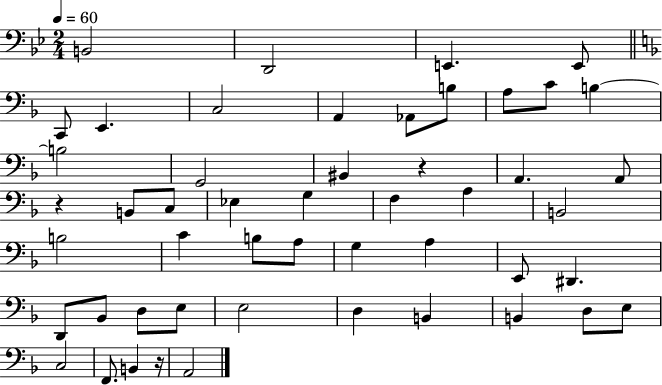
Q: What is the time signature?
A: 2/4